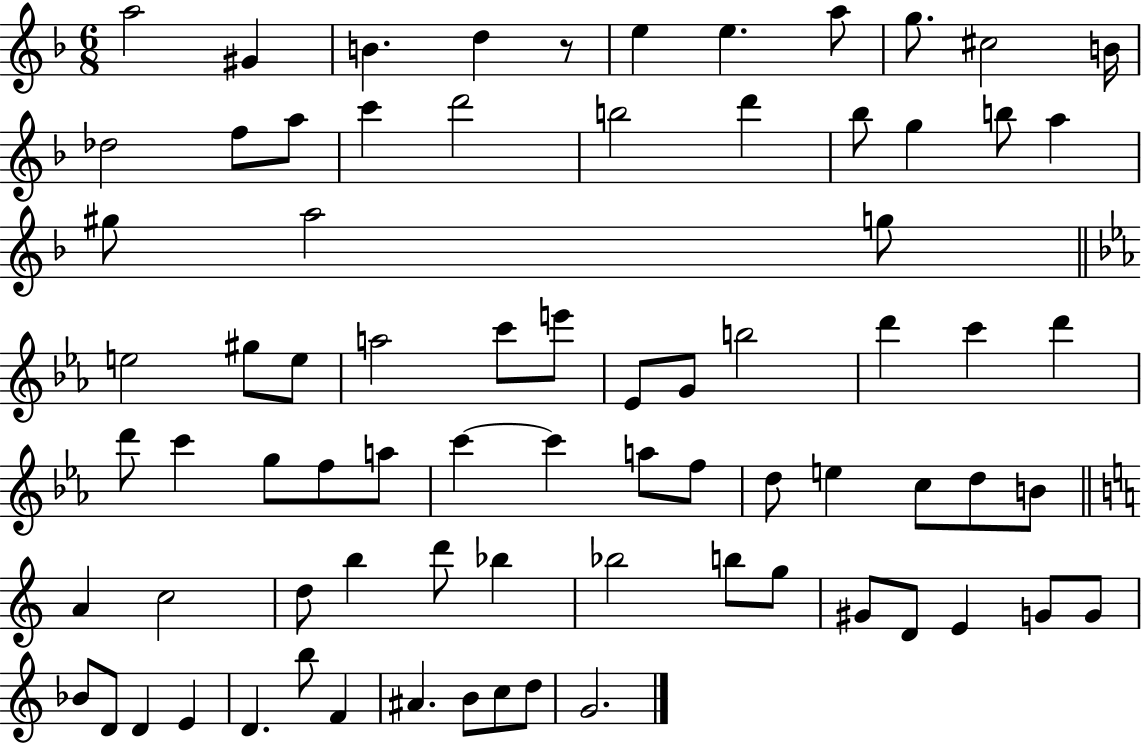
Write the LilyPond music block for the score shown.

{
  \clef treble
  \numericTimeSignature
  \time 6/8
  \key f \major
  a''2 gis'4 | b'4. d''4 r8 | e''4 e''4. a''8 | g''8. cis''2 b'16 | \break des''2 f''8 a''8 | c'''4 d'''2 | b''2 d'''4 | bes''8 g''4 b''8 a''4 | \break gis''8 a''2 g''8 | \bar "||" \break \key c \minor e''2 gis''8 e''8 | a''2 c'''8 e'''8 | ees'8 g'8 b''2 | d'''4 c'''4 d'''4 | \break d'''8 c'''4 g''8 f''8 a''8 | c'''4~ c'''4 a''8 f''8 | d''8 e''4 c''8 d''8 b'8 | \bar "||" \break \key c \major a'4 c''2 | d''8 b''4 d'''8 bes''4 | bes''2 b''8 g''8 | gis'8 d'8 e'4 g'8 g'8 | \break bes'8 d'8 d'4 e'4 | d'4. b''8 f'4 | ais'4. b'8 c''8 d''8 | g'2. | \break \bar "|."
}